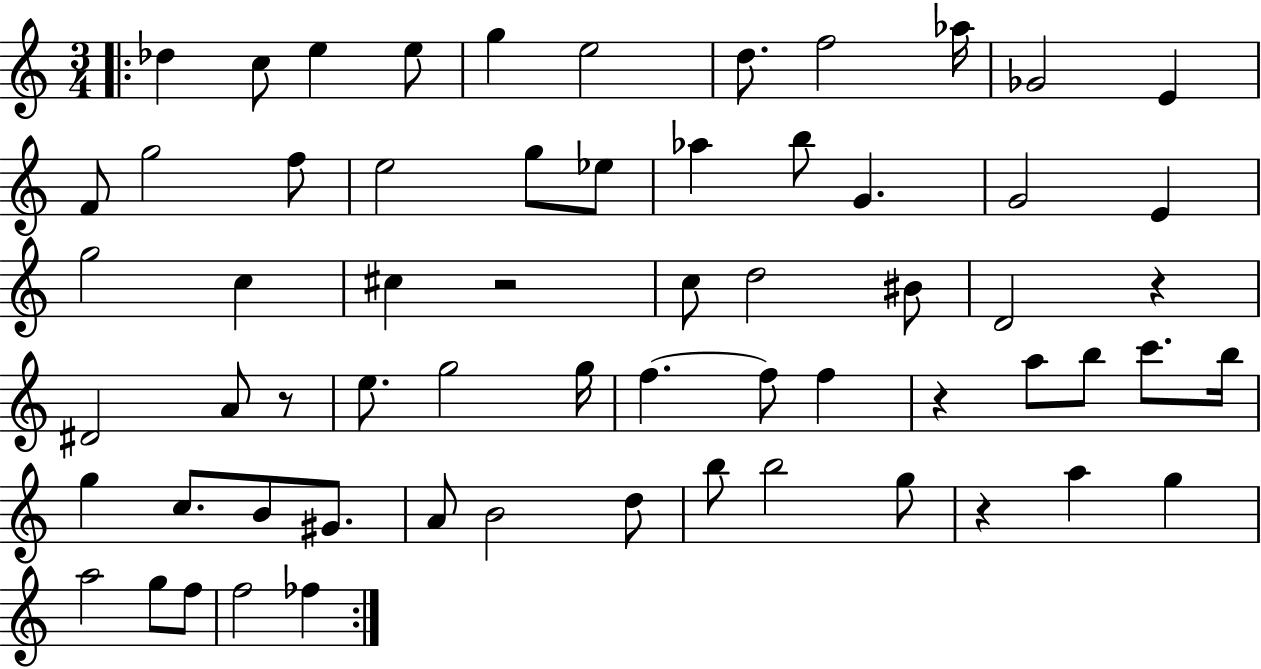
{
  \clef treble
  \numericTimeSignature
  \time 3/4
  \key c \major
  \repeat volta 2 { \bar ".|:" des''4 c''8 e''4 e''8 | g''4 e''2 | d''8. f''2 aes''16 | ges'2 e'4 | \break f'8 g''2 f''8 | e''2 g''8 ees''8 | aes''4 b''8 g'4. | g'2 e'4 | \break g''2 c''4 | cis''4 r2 | c''8 d''2 bis'8 | d'2 r4 | \break dis'2 a'8 r8 | e''8. g''2 g''16 | f''4.~ f''8 f''4 | r4 a''8 b''8 c'''8. b''16 | \break g''4 c''8. b'8 gis'8. | a'8 b'2 d''8 | b''8 b''2 g''8 | r4 a''4 g''4 | \break a''2 g''8 f''8 | f''2 fes''4 | }
}